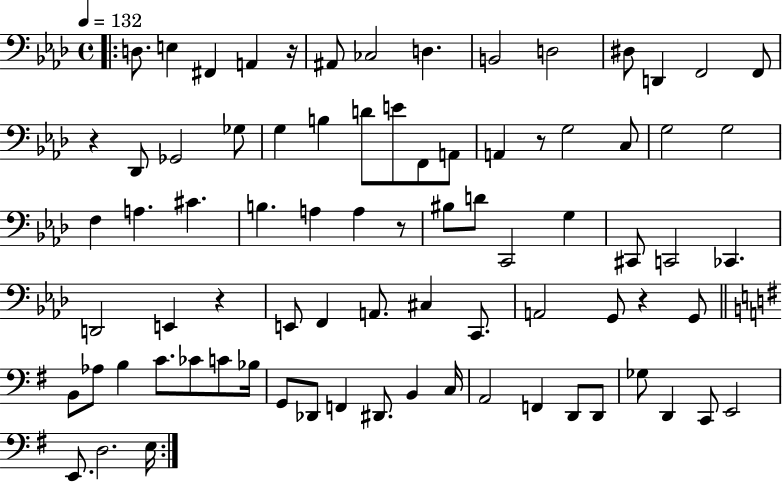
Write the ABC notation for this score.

X:1
T:
M:C
L:1/8
Q:1/4=132
K:Ab clef=bass
|: =D,3/2 =E,2 ^F,,2 =A,,2 z/2 | ^A,, _C,4 =D,3 | =B,,4 =D,4 | ^D, =D,,2 F,,4 F,, |
z2 D,, _G,,4 _G, | G,2 =B,2 =D =E F,, =A,, | =A,,2 z G,4 C, | G,4 G,4 |
F,2 =A,3 ^C3 | =B,3 =A,2 =A,2 z | ^B, =D C,,4 G,2 | ^C,, =C,,4 _C,,3 |
=D,,4 =E,,2 z2 | =E,, F,,2 =A,,3/2 ^C,2 =C,,3/2 | =A,,4 G,, z2 G,, ||
K:G clef=bass
B,, _A, B,2 C3/2 _C =C _B,/2 | G,, _D,, =F,,2 ^D,,3/2 B,,2 C,/2 | A,,4 =F,,2 D,, D,, | _G, D,,2 C,, E,,4 |
E,,3/2 D,6 E,/2 :|